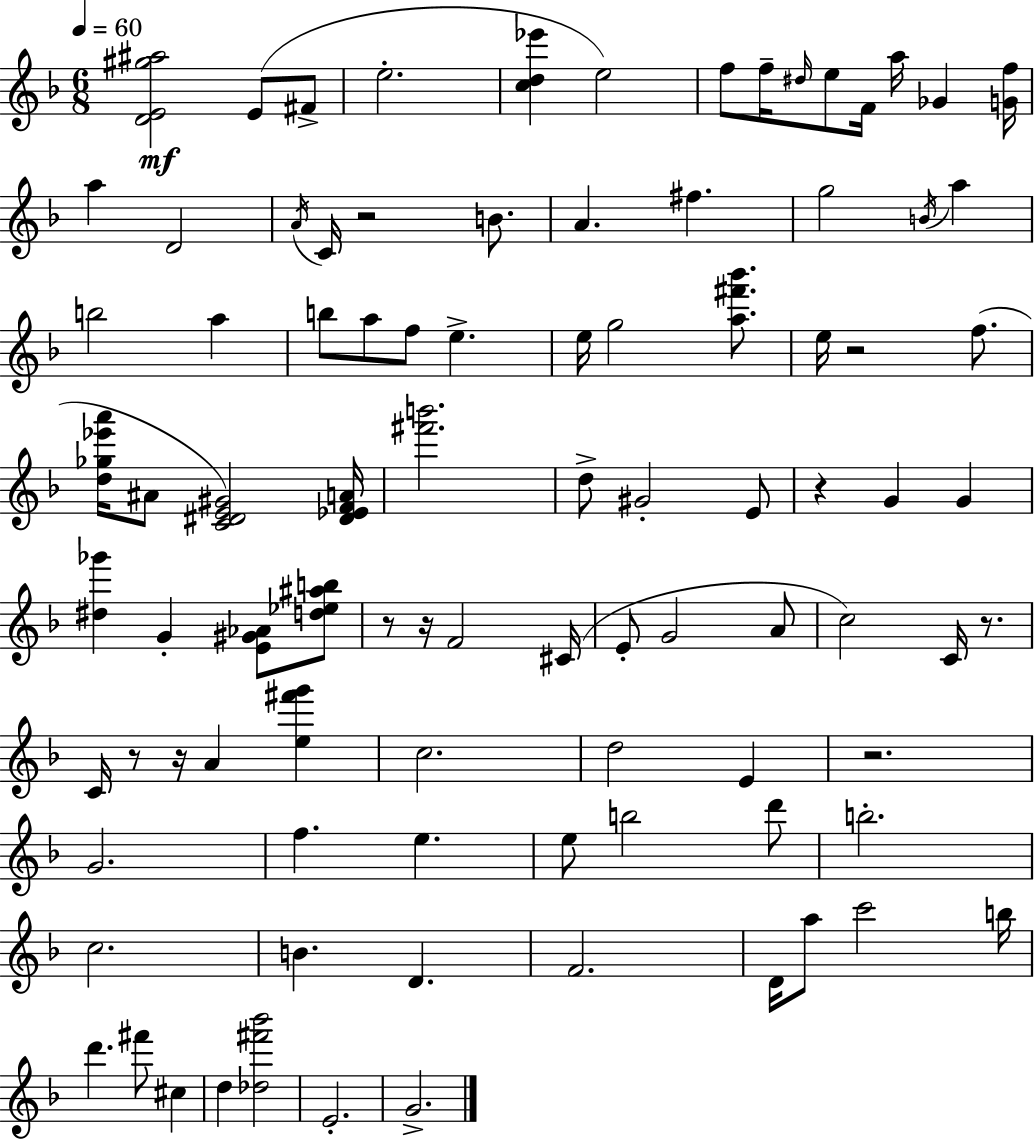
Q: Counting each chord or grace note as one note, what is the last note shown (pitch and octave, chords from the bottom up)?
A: G4